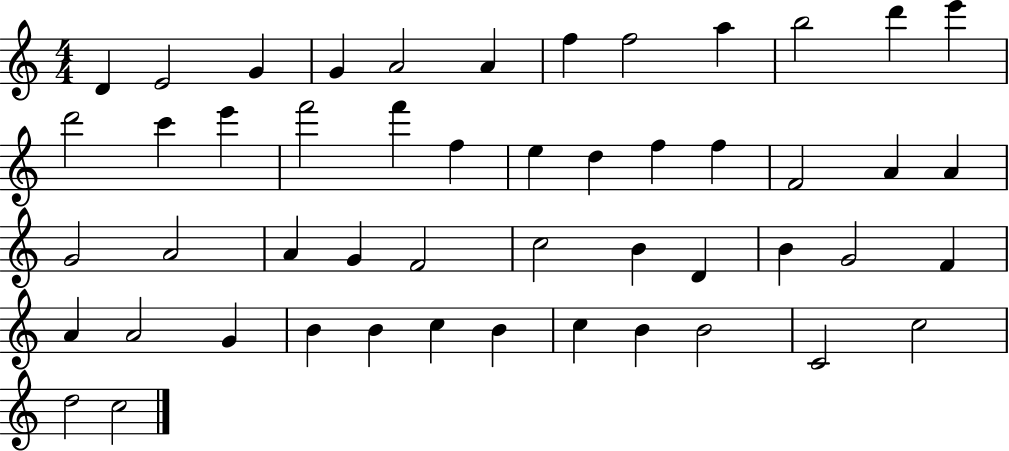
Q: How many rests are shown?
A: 0